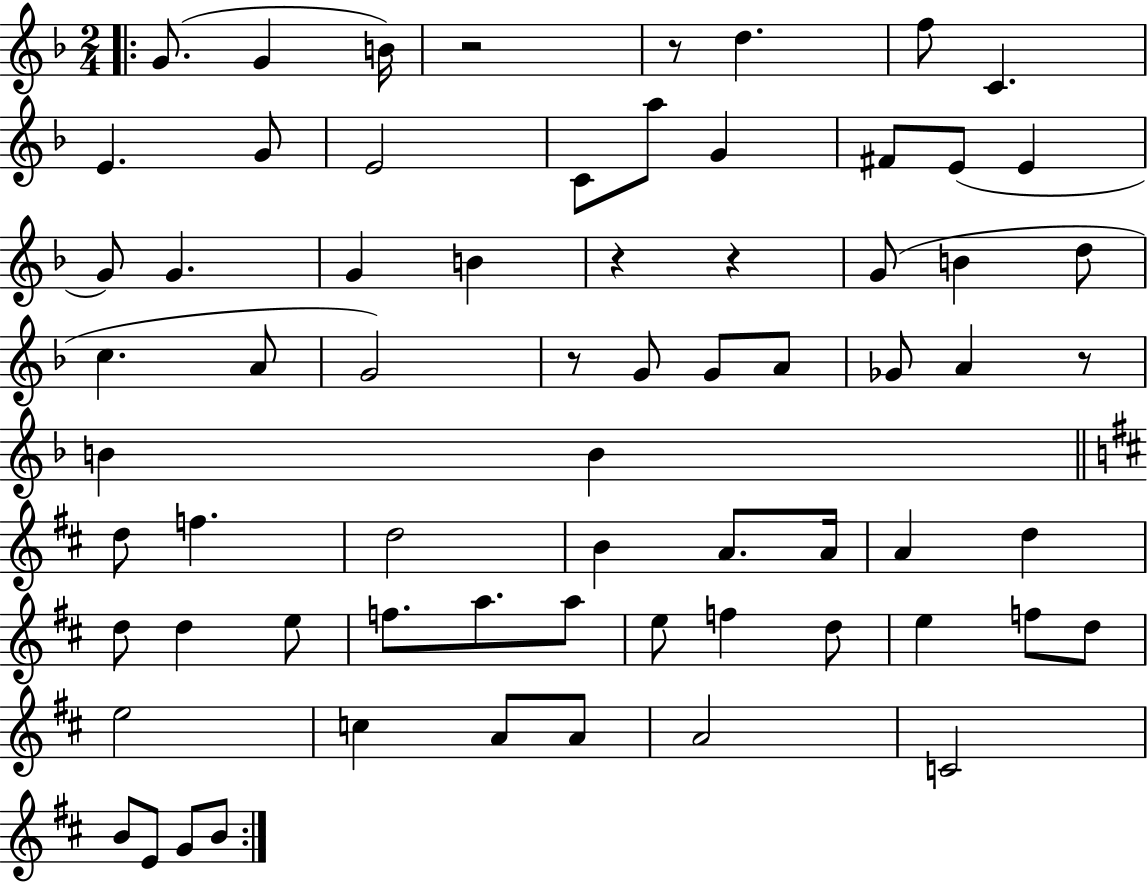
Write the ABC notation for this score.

X:1
T:
M:2/4
L:1/8
K:F
|: (G3/2 G2 =B/2) | z4 | z d3 | f C3 |
E3 G | E4 | C a G2 | ^F (E E2 |
G) G3 | G2 =B2 | z2 z2 | (G =B2 d |
c3 A | G4) | z G G A | _G A2 z |
=B2 =B2 ||
K:Bm
d =f3 | d4 | B2 A3/2 A/2 | A2 d2 |
d d2 e | =f3/2 a3/2 a | e =f2 d | e2 =f d |
e4 | =c2 A A | A4 | =C4 |
B E G B :|